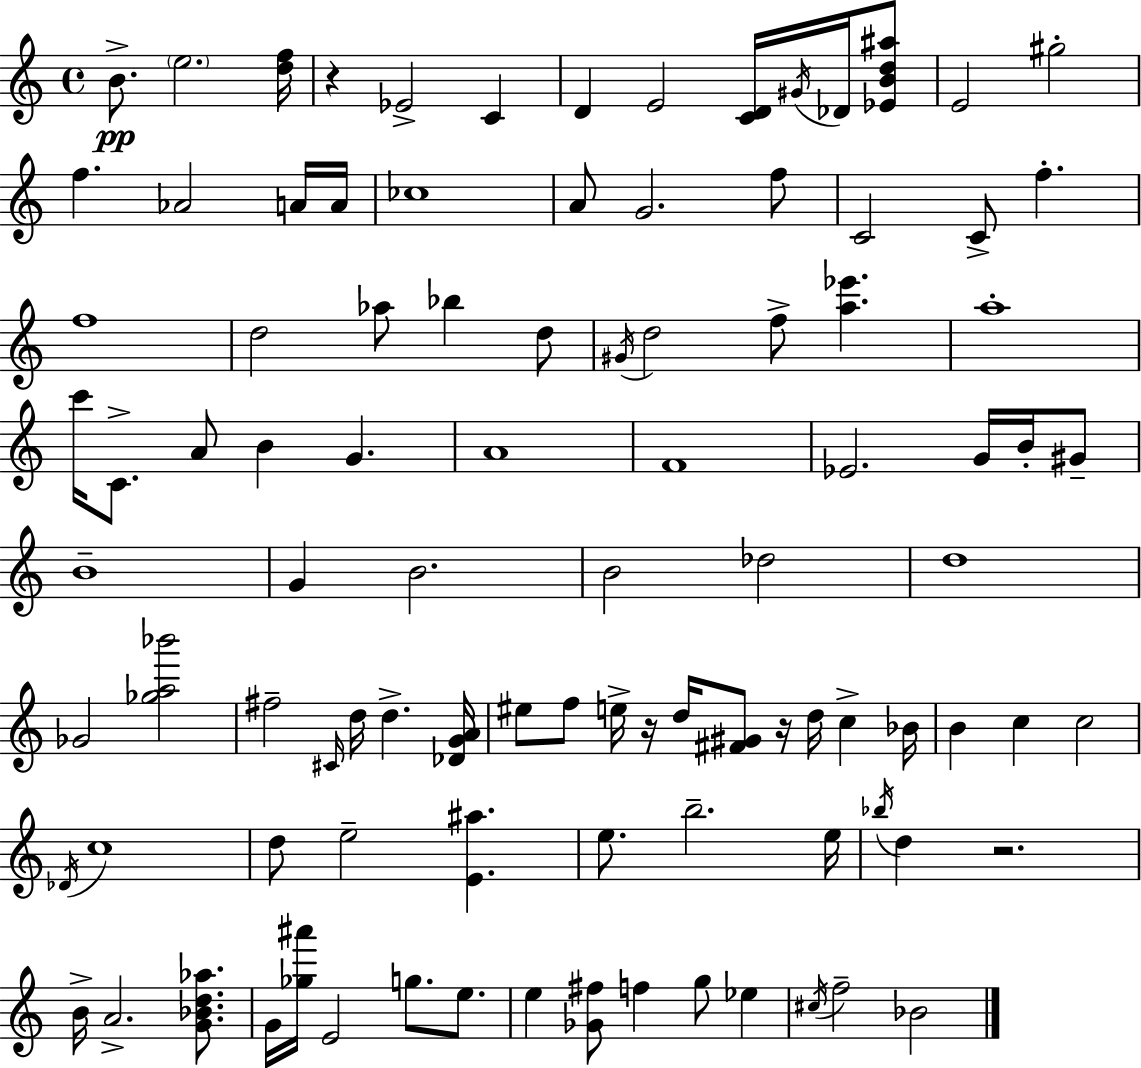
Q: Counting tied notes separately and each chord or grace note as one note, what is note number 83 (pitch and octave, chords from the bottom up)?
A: G4